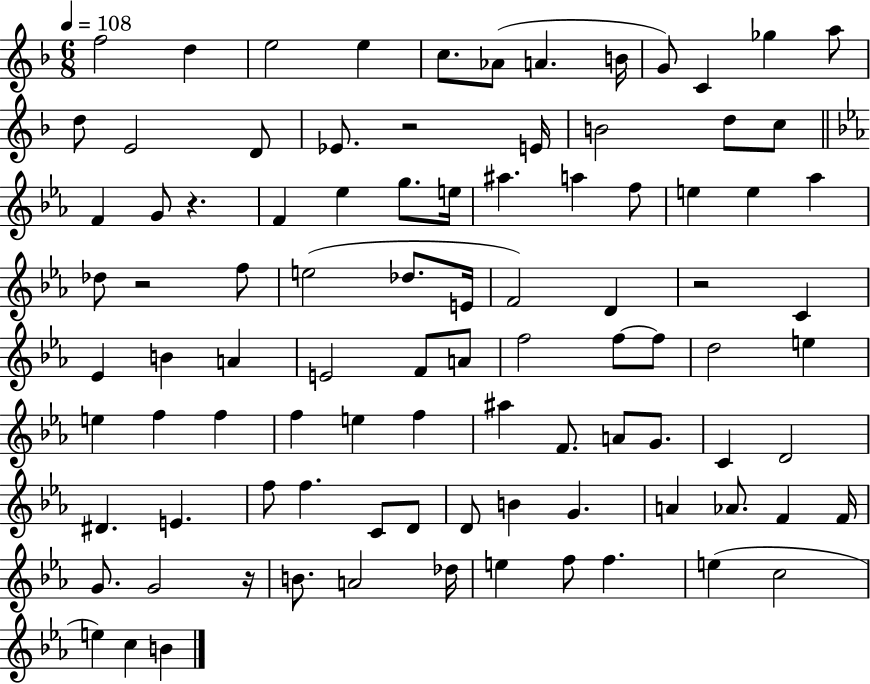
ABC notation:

X:1
T:
M:6/8
L:1/8
Q:1/4=108
K:F
f4 d2 | e4 e2 | c3/2 (_A =A3 =B/2 | G) C2 _g2 a |
d E4 D | _E3/2 z4 =E/2 | =B4 d c ||
K:Eb
F2 G z3 | F2 e2 g3/2 =e/2 | ^a3 =a2 f | =e2 =e2 a2 |
_d z4 f | (=e4 _d3/2 =E/2 | F4) D2 | z4 C2 |
E2 =B2 =A2 | =E4 F =A | f4 f- f | d4 =e2 |
=e2 f2 f2 | f2 =e2 f2 | ^a2 F3/2 =A G3/2 | C2 D4 |
^D3 =E3 | f f3 C D | D =B2 G3 | =A2 _A3/2 F2 F/2 |
G3/2 G4 z/2 | =B3/2 =A4 _d/2 | =e2 f f3 | (=e2 c4 |
=e2) c2 =B2 |]